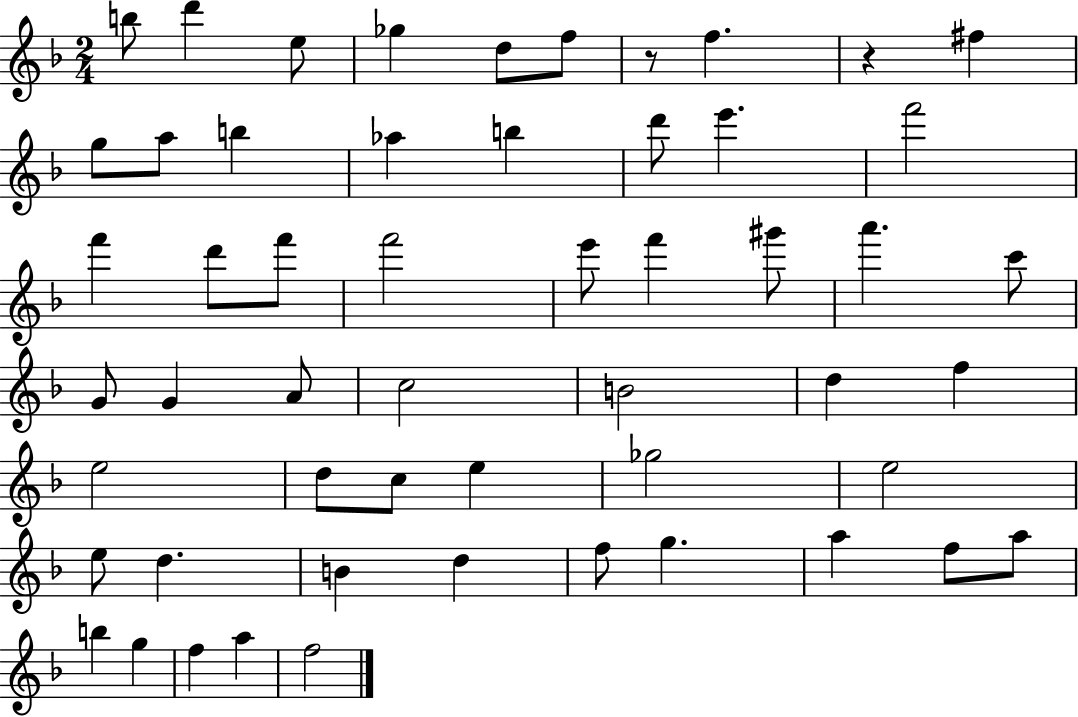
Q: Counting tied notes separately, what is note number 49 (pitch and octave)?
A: G5